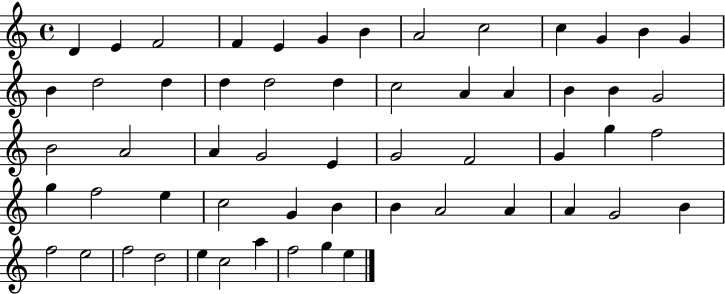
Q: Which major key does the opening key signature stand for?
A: C major